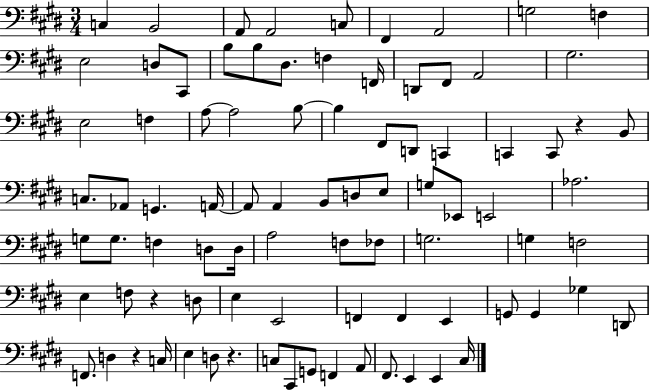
X:1
T:
M:3/4
L:1/8
K:E clef=bass
=C,2 B,,4 | A,, A,,4 =C, | F,,2 A,,4 | =G,4 =F,2 |
E,4 =D, C,, | B, B, D,3/2 =F,2 =F,,/2 | =D,, F,, A,,4 | G,6 |
E,4 =F,2 | A,- A,4 B,- | B,2 F,, =D,, =C,,2 | =C,,2 =C,, z2 B,, |
=C,3/2 _A,, =G,,3 =A,,/2- | A,, A,,2 B,, =D, E, | =G, _E,, =E,,4 | _A,6 |
=G, =G,3/2 =F,2 =D, =D,/2 | A,4 =F, _F, | =G,6 | =G,2 =F,4 |
E,2 =F, z2 =D, | E,2 E,,4 | =F,,2 =F,,2 E,,2 | =G,, =G,,2 _G,2 =D,, |
=F,,3/2 =D,2 z2 =C,/2 | E,2 =D, z3 | =C, ^C,, =G,, =F,,2 A,, | F,,3/2 E,,2 E,,2 C,/2 |]